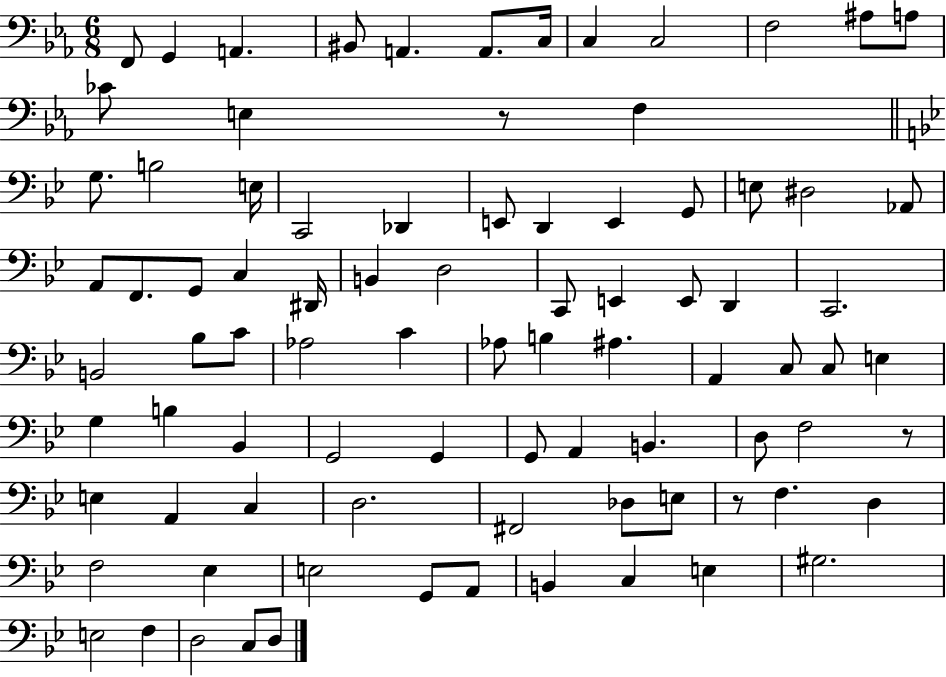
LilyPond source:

{
  \clef bass
  \numericTimeSignature
  \time 6/8
  \key ees \major
  f,8 g,4 a,4. | bis,8 a,4. a,8. c16 | c4 c2 | f2 ais8 a8 | \break ces'8 e4 r8 f4 | \bar "||" \break \key bes \major g8. b2 e16 | c,2 des,4 | e,8 d,4 e,4 g,8 | e8 dis2 aes,8 | \break a,8 f,8. g,8 c4 dis,16 | b,4 d2 | c,8 e,4 e,8 d,4 | c,2. | \break b,2 bes8 c'8 | aes2 c'4 | aes8 b4 ais4. | a,4 c8 c8 e4 | \break g4 b4 bes,4 | g,2 g,4 | g,8 a,4 b,4. | d8 f2 r8 | \break e4 a,4 c4 | d2. | fis,2 des8 e8 | r8 f4. d4 | \break f2 ees4 | e2 g,8 a,8 | b,4 c4 e4 | gis2. | \break e2 f4 | d2 c8 d8 | \bar "|."
}